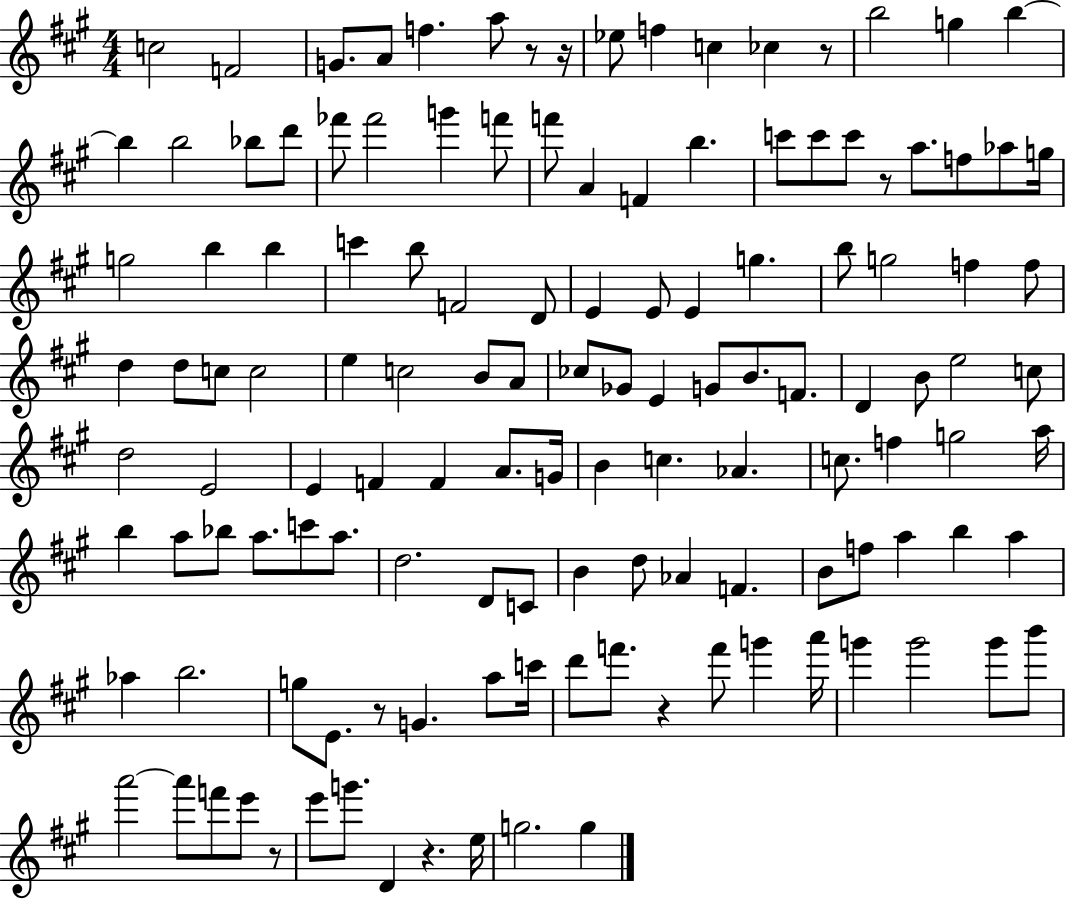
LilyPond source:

{
  \clef treble
  \numericTimeSignature
  \time 4/4
  \key a \major
  c''2 f'2 | g'8. a'8 f''4. a''8 r8 r16 | ees''8 f''4 c''4 ces''4 r8 | b''2 g''4 b''4~ | \break b''4 b''2 bes''8 d'''8 | fes'''8 fes'''2 g'''4 f'''8 | f'''8 a'4 f'4 b''4. | c'''8 c'''8 c'''8 r8 a''8. f''8 aes''8 g''16 | \break g''2 b''4 b''4 | c'''4 b''8 f'2 d'8 | e'4 e'8 e'4 g''4. | b''8 g''2 f''4 f''8 | \break d''4 d''8 c''8 c''2 | e''4 c''2 b'8 a'8 | ces''8 ges'8 e'4 g'8 b'8. f'8. | d'4 b'8 e''2 c''8 | \break d''2 e'2 | e'4 f'4 f'4 a'8. g'16 | b'4 c''4. aes'4. | c''8. f''4 g''2 a''16 | \break b''4 a''8 bes''8 a''8. c'''8 a''8. | d''2. d'8 c'8 | b'4 d''8 aes'4 f'4. | b'8 f''8 a''4 b''4 a''4 | \break aes''4 b''2. | g''8 e'8. r8 g'4. a''8 c'''16 | d'''8 f'''8. r4 f'''8 g'''4 a'''16 | g'''4 g'''2 g'''8 b'''8 | \break a'''2~ a'''8 f'''8 e'''8 r8 | e'''8 g'''8. d'4 r4. e''16 | g''2. g''4 | \bar "|."
}